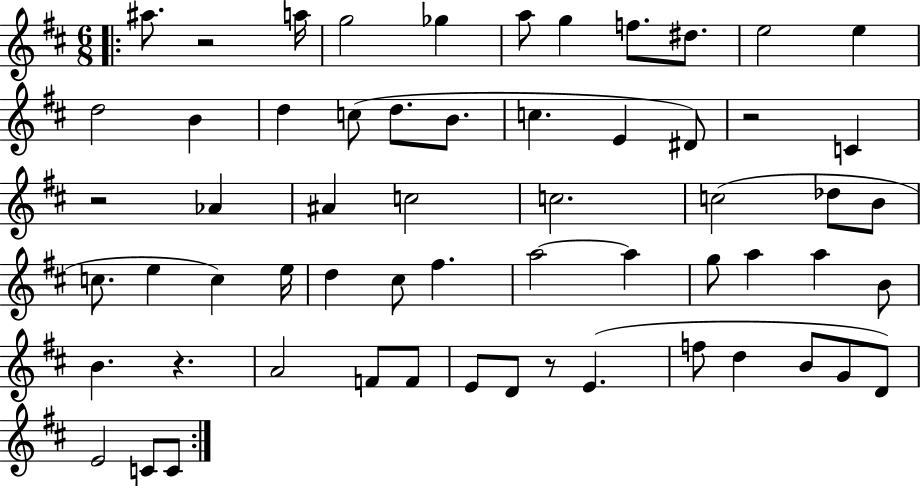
A#5/e. R/h A5/s G5/h Gb5/q A5/e G5/q F5/e. D#5/e. E5/h E5/q D5/h B4/q D5/q C5/e D5/e. B4/e. C5/q. E4/q D#4/e R/h C4/q R/h Ab4/q A#4/q C5/h C5/h. C5/h Db5/e B4/e C5/e. E5/q C5/q E5/s D5/q C#5/e F#5/q. A5/h A5/q G5/e A5/q A5/q B4/e B4/q. R/q. A4/h F4/e F4/e E4/e D4/e R/e E4/q. F5/e D5/q B4/e G4/e D4/e E4/h C4/e C4/e